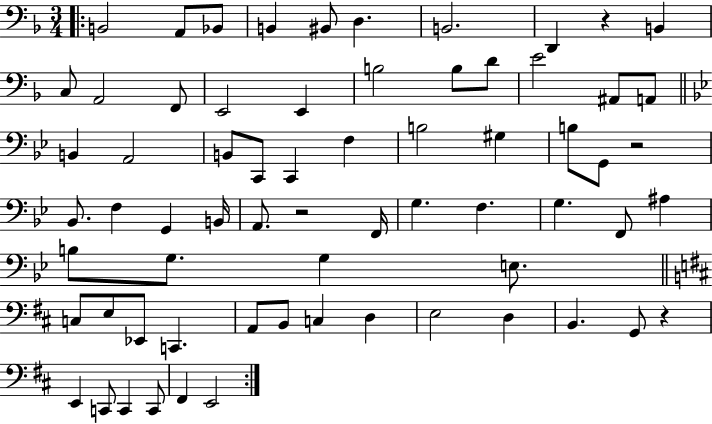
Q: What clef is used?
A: bass